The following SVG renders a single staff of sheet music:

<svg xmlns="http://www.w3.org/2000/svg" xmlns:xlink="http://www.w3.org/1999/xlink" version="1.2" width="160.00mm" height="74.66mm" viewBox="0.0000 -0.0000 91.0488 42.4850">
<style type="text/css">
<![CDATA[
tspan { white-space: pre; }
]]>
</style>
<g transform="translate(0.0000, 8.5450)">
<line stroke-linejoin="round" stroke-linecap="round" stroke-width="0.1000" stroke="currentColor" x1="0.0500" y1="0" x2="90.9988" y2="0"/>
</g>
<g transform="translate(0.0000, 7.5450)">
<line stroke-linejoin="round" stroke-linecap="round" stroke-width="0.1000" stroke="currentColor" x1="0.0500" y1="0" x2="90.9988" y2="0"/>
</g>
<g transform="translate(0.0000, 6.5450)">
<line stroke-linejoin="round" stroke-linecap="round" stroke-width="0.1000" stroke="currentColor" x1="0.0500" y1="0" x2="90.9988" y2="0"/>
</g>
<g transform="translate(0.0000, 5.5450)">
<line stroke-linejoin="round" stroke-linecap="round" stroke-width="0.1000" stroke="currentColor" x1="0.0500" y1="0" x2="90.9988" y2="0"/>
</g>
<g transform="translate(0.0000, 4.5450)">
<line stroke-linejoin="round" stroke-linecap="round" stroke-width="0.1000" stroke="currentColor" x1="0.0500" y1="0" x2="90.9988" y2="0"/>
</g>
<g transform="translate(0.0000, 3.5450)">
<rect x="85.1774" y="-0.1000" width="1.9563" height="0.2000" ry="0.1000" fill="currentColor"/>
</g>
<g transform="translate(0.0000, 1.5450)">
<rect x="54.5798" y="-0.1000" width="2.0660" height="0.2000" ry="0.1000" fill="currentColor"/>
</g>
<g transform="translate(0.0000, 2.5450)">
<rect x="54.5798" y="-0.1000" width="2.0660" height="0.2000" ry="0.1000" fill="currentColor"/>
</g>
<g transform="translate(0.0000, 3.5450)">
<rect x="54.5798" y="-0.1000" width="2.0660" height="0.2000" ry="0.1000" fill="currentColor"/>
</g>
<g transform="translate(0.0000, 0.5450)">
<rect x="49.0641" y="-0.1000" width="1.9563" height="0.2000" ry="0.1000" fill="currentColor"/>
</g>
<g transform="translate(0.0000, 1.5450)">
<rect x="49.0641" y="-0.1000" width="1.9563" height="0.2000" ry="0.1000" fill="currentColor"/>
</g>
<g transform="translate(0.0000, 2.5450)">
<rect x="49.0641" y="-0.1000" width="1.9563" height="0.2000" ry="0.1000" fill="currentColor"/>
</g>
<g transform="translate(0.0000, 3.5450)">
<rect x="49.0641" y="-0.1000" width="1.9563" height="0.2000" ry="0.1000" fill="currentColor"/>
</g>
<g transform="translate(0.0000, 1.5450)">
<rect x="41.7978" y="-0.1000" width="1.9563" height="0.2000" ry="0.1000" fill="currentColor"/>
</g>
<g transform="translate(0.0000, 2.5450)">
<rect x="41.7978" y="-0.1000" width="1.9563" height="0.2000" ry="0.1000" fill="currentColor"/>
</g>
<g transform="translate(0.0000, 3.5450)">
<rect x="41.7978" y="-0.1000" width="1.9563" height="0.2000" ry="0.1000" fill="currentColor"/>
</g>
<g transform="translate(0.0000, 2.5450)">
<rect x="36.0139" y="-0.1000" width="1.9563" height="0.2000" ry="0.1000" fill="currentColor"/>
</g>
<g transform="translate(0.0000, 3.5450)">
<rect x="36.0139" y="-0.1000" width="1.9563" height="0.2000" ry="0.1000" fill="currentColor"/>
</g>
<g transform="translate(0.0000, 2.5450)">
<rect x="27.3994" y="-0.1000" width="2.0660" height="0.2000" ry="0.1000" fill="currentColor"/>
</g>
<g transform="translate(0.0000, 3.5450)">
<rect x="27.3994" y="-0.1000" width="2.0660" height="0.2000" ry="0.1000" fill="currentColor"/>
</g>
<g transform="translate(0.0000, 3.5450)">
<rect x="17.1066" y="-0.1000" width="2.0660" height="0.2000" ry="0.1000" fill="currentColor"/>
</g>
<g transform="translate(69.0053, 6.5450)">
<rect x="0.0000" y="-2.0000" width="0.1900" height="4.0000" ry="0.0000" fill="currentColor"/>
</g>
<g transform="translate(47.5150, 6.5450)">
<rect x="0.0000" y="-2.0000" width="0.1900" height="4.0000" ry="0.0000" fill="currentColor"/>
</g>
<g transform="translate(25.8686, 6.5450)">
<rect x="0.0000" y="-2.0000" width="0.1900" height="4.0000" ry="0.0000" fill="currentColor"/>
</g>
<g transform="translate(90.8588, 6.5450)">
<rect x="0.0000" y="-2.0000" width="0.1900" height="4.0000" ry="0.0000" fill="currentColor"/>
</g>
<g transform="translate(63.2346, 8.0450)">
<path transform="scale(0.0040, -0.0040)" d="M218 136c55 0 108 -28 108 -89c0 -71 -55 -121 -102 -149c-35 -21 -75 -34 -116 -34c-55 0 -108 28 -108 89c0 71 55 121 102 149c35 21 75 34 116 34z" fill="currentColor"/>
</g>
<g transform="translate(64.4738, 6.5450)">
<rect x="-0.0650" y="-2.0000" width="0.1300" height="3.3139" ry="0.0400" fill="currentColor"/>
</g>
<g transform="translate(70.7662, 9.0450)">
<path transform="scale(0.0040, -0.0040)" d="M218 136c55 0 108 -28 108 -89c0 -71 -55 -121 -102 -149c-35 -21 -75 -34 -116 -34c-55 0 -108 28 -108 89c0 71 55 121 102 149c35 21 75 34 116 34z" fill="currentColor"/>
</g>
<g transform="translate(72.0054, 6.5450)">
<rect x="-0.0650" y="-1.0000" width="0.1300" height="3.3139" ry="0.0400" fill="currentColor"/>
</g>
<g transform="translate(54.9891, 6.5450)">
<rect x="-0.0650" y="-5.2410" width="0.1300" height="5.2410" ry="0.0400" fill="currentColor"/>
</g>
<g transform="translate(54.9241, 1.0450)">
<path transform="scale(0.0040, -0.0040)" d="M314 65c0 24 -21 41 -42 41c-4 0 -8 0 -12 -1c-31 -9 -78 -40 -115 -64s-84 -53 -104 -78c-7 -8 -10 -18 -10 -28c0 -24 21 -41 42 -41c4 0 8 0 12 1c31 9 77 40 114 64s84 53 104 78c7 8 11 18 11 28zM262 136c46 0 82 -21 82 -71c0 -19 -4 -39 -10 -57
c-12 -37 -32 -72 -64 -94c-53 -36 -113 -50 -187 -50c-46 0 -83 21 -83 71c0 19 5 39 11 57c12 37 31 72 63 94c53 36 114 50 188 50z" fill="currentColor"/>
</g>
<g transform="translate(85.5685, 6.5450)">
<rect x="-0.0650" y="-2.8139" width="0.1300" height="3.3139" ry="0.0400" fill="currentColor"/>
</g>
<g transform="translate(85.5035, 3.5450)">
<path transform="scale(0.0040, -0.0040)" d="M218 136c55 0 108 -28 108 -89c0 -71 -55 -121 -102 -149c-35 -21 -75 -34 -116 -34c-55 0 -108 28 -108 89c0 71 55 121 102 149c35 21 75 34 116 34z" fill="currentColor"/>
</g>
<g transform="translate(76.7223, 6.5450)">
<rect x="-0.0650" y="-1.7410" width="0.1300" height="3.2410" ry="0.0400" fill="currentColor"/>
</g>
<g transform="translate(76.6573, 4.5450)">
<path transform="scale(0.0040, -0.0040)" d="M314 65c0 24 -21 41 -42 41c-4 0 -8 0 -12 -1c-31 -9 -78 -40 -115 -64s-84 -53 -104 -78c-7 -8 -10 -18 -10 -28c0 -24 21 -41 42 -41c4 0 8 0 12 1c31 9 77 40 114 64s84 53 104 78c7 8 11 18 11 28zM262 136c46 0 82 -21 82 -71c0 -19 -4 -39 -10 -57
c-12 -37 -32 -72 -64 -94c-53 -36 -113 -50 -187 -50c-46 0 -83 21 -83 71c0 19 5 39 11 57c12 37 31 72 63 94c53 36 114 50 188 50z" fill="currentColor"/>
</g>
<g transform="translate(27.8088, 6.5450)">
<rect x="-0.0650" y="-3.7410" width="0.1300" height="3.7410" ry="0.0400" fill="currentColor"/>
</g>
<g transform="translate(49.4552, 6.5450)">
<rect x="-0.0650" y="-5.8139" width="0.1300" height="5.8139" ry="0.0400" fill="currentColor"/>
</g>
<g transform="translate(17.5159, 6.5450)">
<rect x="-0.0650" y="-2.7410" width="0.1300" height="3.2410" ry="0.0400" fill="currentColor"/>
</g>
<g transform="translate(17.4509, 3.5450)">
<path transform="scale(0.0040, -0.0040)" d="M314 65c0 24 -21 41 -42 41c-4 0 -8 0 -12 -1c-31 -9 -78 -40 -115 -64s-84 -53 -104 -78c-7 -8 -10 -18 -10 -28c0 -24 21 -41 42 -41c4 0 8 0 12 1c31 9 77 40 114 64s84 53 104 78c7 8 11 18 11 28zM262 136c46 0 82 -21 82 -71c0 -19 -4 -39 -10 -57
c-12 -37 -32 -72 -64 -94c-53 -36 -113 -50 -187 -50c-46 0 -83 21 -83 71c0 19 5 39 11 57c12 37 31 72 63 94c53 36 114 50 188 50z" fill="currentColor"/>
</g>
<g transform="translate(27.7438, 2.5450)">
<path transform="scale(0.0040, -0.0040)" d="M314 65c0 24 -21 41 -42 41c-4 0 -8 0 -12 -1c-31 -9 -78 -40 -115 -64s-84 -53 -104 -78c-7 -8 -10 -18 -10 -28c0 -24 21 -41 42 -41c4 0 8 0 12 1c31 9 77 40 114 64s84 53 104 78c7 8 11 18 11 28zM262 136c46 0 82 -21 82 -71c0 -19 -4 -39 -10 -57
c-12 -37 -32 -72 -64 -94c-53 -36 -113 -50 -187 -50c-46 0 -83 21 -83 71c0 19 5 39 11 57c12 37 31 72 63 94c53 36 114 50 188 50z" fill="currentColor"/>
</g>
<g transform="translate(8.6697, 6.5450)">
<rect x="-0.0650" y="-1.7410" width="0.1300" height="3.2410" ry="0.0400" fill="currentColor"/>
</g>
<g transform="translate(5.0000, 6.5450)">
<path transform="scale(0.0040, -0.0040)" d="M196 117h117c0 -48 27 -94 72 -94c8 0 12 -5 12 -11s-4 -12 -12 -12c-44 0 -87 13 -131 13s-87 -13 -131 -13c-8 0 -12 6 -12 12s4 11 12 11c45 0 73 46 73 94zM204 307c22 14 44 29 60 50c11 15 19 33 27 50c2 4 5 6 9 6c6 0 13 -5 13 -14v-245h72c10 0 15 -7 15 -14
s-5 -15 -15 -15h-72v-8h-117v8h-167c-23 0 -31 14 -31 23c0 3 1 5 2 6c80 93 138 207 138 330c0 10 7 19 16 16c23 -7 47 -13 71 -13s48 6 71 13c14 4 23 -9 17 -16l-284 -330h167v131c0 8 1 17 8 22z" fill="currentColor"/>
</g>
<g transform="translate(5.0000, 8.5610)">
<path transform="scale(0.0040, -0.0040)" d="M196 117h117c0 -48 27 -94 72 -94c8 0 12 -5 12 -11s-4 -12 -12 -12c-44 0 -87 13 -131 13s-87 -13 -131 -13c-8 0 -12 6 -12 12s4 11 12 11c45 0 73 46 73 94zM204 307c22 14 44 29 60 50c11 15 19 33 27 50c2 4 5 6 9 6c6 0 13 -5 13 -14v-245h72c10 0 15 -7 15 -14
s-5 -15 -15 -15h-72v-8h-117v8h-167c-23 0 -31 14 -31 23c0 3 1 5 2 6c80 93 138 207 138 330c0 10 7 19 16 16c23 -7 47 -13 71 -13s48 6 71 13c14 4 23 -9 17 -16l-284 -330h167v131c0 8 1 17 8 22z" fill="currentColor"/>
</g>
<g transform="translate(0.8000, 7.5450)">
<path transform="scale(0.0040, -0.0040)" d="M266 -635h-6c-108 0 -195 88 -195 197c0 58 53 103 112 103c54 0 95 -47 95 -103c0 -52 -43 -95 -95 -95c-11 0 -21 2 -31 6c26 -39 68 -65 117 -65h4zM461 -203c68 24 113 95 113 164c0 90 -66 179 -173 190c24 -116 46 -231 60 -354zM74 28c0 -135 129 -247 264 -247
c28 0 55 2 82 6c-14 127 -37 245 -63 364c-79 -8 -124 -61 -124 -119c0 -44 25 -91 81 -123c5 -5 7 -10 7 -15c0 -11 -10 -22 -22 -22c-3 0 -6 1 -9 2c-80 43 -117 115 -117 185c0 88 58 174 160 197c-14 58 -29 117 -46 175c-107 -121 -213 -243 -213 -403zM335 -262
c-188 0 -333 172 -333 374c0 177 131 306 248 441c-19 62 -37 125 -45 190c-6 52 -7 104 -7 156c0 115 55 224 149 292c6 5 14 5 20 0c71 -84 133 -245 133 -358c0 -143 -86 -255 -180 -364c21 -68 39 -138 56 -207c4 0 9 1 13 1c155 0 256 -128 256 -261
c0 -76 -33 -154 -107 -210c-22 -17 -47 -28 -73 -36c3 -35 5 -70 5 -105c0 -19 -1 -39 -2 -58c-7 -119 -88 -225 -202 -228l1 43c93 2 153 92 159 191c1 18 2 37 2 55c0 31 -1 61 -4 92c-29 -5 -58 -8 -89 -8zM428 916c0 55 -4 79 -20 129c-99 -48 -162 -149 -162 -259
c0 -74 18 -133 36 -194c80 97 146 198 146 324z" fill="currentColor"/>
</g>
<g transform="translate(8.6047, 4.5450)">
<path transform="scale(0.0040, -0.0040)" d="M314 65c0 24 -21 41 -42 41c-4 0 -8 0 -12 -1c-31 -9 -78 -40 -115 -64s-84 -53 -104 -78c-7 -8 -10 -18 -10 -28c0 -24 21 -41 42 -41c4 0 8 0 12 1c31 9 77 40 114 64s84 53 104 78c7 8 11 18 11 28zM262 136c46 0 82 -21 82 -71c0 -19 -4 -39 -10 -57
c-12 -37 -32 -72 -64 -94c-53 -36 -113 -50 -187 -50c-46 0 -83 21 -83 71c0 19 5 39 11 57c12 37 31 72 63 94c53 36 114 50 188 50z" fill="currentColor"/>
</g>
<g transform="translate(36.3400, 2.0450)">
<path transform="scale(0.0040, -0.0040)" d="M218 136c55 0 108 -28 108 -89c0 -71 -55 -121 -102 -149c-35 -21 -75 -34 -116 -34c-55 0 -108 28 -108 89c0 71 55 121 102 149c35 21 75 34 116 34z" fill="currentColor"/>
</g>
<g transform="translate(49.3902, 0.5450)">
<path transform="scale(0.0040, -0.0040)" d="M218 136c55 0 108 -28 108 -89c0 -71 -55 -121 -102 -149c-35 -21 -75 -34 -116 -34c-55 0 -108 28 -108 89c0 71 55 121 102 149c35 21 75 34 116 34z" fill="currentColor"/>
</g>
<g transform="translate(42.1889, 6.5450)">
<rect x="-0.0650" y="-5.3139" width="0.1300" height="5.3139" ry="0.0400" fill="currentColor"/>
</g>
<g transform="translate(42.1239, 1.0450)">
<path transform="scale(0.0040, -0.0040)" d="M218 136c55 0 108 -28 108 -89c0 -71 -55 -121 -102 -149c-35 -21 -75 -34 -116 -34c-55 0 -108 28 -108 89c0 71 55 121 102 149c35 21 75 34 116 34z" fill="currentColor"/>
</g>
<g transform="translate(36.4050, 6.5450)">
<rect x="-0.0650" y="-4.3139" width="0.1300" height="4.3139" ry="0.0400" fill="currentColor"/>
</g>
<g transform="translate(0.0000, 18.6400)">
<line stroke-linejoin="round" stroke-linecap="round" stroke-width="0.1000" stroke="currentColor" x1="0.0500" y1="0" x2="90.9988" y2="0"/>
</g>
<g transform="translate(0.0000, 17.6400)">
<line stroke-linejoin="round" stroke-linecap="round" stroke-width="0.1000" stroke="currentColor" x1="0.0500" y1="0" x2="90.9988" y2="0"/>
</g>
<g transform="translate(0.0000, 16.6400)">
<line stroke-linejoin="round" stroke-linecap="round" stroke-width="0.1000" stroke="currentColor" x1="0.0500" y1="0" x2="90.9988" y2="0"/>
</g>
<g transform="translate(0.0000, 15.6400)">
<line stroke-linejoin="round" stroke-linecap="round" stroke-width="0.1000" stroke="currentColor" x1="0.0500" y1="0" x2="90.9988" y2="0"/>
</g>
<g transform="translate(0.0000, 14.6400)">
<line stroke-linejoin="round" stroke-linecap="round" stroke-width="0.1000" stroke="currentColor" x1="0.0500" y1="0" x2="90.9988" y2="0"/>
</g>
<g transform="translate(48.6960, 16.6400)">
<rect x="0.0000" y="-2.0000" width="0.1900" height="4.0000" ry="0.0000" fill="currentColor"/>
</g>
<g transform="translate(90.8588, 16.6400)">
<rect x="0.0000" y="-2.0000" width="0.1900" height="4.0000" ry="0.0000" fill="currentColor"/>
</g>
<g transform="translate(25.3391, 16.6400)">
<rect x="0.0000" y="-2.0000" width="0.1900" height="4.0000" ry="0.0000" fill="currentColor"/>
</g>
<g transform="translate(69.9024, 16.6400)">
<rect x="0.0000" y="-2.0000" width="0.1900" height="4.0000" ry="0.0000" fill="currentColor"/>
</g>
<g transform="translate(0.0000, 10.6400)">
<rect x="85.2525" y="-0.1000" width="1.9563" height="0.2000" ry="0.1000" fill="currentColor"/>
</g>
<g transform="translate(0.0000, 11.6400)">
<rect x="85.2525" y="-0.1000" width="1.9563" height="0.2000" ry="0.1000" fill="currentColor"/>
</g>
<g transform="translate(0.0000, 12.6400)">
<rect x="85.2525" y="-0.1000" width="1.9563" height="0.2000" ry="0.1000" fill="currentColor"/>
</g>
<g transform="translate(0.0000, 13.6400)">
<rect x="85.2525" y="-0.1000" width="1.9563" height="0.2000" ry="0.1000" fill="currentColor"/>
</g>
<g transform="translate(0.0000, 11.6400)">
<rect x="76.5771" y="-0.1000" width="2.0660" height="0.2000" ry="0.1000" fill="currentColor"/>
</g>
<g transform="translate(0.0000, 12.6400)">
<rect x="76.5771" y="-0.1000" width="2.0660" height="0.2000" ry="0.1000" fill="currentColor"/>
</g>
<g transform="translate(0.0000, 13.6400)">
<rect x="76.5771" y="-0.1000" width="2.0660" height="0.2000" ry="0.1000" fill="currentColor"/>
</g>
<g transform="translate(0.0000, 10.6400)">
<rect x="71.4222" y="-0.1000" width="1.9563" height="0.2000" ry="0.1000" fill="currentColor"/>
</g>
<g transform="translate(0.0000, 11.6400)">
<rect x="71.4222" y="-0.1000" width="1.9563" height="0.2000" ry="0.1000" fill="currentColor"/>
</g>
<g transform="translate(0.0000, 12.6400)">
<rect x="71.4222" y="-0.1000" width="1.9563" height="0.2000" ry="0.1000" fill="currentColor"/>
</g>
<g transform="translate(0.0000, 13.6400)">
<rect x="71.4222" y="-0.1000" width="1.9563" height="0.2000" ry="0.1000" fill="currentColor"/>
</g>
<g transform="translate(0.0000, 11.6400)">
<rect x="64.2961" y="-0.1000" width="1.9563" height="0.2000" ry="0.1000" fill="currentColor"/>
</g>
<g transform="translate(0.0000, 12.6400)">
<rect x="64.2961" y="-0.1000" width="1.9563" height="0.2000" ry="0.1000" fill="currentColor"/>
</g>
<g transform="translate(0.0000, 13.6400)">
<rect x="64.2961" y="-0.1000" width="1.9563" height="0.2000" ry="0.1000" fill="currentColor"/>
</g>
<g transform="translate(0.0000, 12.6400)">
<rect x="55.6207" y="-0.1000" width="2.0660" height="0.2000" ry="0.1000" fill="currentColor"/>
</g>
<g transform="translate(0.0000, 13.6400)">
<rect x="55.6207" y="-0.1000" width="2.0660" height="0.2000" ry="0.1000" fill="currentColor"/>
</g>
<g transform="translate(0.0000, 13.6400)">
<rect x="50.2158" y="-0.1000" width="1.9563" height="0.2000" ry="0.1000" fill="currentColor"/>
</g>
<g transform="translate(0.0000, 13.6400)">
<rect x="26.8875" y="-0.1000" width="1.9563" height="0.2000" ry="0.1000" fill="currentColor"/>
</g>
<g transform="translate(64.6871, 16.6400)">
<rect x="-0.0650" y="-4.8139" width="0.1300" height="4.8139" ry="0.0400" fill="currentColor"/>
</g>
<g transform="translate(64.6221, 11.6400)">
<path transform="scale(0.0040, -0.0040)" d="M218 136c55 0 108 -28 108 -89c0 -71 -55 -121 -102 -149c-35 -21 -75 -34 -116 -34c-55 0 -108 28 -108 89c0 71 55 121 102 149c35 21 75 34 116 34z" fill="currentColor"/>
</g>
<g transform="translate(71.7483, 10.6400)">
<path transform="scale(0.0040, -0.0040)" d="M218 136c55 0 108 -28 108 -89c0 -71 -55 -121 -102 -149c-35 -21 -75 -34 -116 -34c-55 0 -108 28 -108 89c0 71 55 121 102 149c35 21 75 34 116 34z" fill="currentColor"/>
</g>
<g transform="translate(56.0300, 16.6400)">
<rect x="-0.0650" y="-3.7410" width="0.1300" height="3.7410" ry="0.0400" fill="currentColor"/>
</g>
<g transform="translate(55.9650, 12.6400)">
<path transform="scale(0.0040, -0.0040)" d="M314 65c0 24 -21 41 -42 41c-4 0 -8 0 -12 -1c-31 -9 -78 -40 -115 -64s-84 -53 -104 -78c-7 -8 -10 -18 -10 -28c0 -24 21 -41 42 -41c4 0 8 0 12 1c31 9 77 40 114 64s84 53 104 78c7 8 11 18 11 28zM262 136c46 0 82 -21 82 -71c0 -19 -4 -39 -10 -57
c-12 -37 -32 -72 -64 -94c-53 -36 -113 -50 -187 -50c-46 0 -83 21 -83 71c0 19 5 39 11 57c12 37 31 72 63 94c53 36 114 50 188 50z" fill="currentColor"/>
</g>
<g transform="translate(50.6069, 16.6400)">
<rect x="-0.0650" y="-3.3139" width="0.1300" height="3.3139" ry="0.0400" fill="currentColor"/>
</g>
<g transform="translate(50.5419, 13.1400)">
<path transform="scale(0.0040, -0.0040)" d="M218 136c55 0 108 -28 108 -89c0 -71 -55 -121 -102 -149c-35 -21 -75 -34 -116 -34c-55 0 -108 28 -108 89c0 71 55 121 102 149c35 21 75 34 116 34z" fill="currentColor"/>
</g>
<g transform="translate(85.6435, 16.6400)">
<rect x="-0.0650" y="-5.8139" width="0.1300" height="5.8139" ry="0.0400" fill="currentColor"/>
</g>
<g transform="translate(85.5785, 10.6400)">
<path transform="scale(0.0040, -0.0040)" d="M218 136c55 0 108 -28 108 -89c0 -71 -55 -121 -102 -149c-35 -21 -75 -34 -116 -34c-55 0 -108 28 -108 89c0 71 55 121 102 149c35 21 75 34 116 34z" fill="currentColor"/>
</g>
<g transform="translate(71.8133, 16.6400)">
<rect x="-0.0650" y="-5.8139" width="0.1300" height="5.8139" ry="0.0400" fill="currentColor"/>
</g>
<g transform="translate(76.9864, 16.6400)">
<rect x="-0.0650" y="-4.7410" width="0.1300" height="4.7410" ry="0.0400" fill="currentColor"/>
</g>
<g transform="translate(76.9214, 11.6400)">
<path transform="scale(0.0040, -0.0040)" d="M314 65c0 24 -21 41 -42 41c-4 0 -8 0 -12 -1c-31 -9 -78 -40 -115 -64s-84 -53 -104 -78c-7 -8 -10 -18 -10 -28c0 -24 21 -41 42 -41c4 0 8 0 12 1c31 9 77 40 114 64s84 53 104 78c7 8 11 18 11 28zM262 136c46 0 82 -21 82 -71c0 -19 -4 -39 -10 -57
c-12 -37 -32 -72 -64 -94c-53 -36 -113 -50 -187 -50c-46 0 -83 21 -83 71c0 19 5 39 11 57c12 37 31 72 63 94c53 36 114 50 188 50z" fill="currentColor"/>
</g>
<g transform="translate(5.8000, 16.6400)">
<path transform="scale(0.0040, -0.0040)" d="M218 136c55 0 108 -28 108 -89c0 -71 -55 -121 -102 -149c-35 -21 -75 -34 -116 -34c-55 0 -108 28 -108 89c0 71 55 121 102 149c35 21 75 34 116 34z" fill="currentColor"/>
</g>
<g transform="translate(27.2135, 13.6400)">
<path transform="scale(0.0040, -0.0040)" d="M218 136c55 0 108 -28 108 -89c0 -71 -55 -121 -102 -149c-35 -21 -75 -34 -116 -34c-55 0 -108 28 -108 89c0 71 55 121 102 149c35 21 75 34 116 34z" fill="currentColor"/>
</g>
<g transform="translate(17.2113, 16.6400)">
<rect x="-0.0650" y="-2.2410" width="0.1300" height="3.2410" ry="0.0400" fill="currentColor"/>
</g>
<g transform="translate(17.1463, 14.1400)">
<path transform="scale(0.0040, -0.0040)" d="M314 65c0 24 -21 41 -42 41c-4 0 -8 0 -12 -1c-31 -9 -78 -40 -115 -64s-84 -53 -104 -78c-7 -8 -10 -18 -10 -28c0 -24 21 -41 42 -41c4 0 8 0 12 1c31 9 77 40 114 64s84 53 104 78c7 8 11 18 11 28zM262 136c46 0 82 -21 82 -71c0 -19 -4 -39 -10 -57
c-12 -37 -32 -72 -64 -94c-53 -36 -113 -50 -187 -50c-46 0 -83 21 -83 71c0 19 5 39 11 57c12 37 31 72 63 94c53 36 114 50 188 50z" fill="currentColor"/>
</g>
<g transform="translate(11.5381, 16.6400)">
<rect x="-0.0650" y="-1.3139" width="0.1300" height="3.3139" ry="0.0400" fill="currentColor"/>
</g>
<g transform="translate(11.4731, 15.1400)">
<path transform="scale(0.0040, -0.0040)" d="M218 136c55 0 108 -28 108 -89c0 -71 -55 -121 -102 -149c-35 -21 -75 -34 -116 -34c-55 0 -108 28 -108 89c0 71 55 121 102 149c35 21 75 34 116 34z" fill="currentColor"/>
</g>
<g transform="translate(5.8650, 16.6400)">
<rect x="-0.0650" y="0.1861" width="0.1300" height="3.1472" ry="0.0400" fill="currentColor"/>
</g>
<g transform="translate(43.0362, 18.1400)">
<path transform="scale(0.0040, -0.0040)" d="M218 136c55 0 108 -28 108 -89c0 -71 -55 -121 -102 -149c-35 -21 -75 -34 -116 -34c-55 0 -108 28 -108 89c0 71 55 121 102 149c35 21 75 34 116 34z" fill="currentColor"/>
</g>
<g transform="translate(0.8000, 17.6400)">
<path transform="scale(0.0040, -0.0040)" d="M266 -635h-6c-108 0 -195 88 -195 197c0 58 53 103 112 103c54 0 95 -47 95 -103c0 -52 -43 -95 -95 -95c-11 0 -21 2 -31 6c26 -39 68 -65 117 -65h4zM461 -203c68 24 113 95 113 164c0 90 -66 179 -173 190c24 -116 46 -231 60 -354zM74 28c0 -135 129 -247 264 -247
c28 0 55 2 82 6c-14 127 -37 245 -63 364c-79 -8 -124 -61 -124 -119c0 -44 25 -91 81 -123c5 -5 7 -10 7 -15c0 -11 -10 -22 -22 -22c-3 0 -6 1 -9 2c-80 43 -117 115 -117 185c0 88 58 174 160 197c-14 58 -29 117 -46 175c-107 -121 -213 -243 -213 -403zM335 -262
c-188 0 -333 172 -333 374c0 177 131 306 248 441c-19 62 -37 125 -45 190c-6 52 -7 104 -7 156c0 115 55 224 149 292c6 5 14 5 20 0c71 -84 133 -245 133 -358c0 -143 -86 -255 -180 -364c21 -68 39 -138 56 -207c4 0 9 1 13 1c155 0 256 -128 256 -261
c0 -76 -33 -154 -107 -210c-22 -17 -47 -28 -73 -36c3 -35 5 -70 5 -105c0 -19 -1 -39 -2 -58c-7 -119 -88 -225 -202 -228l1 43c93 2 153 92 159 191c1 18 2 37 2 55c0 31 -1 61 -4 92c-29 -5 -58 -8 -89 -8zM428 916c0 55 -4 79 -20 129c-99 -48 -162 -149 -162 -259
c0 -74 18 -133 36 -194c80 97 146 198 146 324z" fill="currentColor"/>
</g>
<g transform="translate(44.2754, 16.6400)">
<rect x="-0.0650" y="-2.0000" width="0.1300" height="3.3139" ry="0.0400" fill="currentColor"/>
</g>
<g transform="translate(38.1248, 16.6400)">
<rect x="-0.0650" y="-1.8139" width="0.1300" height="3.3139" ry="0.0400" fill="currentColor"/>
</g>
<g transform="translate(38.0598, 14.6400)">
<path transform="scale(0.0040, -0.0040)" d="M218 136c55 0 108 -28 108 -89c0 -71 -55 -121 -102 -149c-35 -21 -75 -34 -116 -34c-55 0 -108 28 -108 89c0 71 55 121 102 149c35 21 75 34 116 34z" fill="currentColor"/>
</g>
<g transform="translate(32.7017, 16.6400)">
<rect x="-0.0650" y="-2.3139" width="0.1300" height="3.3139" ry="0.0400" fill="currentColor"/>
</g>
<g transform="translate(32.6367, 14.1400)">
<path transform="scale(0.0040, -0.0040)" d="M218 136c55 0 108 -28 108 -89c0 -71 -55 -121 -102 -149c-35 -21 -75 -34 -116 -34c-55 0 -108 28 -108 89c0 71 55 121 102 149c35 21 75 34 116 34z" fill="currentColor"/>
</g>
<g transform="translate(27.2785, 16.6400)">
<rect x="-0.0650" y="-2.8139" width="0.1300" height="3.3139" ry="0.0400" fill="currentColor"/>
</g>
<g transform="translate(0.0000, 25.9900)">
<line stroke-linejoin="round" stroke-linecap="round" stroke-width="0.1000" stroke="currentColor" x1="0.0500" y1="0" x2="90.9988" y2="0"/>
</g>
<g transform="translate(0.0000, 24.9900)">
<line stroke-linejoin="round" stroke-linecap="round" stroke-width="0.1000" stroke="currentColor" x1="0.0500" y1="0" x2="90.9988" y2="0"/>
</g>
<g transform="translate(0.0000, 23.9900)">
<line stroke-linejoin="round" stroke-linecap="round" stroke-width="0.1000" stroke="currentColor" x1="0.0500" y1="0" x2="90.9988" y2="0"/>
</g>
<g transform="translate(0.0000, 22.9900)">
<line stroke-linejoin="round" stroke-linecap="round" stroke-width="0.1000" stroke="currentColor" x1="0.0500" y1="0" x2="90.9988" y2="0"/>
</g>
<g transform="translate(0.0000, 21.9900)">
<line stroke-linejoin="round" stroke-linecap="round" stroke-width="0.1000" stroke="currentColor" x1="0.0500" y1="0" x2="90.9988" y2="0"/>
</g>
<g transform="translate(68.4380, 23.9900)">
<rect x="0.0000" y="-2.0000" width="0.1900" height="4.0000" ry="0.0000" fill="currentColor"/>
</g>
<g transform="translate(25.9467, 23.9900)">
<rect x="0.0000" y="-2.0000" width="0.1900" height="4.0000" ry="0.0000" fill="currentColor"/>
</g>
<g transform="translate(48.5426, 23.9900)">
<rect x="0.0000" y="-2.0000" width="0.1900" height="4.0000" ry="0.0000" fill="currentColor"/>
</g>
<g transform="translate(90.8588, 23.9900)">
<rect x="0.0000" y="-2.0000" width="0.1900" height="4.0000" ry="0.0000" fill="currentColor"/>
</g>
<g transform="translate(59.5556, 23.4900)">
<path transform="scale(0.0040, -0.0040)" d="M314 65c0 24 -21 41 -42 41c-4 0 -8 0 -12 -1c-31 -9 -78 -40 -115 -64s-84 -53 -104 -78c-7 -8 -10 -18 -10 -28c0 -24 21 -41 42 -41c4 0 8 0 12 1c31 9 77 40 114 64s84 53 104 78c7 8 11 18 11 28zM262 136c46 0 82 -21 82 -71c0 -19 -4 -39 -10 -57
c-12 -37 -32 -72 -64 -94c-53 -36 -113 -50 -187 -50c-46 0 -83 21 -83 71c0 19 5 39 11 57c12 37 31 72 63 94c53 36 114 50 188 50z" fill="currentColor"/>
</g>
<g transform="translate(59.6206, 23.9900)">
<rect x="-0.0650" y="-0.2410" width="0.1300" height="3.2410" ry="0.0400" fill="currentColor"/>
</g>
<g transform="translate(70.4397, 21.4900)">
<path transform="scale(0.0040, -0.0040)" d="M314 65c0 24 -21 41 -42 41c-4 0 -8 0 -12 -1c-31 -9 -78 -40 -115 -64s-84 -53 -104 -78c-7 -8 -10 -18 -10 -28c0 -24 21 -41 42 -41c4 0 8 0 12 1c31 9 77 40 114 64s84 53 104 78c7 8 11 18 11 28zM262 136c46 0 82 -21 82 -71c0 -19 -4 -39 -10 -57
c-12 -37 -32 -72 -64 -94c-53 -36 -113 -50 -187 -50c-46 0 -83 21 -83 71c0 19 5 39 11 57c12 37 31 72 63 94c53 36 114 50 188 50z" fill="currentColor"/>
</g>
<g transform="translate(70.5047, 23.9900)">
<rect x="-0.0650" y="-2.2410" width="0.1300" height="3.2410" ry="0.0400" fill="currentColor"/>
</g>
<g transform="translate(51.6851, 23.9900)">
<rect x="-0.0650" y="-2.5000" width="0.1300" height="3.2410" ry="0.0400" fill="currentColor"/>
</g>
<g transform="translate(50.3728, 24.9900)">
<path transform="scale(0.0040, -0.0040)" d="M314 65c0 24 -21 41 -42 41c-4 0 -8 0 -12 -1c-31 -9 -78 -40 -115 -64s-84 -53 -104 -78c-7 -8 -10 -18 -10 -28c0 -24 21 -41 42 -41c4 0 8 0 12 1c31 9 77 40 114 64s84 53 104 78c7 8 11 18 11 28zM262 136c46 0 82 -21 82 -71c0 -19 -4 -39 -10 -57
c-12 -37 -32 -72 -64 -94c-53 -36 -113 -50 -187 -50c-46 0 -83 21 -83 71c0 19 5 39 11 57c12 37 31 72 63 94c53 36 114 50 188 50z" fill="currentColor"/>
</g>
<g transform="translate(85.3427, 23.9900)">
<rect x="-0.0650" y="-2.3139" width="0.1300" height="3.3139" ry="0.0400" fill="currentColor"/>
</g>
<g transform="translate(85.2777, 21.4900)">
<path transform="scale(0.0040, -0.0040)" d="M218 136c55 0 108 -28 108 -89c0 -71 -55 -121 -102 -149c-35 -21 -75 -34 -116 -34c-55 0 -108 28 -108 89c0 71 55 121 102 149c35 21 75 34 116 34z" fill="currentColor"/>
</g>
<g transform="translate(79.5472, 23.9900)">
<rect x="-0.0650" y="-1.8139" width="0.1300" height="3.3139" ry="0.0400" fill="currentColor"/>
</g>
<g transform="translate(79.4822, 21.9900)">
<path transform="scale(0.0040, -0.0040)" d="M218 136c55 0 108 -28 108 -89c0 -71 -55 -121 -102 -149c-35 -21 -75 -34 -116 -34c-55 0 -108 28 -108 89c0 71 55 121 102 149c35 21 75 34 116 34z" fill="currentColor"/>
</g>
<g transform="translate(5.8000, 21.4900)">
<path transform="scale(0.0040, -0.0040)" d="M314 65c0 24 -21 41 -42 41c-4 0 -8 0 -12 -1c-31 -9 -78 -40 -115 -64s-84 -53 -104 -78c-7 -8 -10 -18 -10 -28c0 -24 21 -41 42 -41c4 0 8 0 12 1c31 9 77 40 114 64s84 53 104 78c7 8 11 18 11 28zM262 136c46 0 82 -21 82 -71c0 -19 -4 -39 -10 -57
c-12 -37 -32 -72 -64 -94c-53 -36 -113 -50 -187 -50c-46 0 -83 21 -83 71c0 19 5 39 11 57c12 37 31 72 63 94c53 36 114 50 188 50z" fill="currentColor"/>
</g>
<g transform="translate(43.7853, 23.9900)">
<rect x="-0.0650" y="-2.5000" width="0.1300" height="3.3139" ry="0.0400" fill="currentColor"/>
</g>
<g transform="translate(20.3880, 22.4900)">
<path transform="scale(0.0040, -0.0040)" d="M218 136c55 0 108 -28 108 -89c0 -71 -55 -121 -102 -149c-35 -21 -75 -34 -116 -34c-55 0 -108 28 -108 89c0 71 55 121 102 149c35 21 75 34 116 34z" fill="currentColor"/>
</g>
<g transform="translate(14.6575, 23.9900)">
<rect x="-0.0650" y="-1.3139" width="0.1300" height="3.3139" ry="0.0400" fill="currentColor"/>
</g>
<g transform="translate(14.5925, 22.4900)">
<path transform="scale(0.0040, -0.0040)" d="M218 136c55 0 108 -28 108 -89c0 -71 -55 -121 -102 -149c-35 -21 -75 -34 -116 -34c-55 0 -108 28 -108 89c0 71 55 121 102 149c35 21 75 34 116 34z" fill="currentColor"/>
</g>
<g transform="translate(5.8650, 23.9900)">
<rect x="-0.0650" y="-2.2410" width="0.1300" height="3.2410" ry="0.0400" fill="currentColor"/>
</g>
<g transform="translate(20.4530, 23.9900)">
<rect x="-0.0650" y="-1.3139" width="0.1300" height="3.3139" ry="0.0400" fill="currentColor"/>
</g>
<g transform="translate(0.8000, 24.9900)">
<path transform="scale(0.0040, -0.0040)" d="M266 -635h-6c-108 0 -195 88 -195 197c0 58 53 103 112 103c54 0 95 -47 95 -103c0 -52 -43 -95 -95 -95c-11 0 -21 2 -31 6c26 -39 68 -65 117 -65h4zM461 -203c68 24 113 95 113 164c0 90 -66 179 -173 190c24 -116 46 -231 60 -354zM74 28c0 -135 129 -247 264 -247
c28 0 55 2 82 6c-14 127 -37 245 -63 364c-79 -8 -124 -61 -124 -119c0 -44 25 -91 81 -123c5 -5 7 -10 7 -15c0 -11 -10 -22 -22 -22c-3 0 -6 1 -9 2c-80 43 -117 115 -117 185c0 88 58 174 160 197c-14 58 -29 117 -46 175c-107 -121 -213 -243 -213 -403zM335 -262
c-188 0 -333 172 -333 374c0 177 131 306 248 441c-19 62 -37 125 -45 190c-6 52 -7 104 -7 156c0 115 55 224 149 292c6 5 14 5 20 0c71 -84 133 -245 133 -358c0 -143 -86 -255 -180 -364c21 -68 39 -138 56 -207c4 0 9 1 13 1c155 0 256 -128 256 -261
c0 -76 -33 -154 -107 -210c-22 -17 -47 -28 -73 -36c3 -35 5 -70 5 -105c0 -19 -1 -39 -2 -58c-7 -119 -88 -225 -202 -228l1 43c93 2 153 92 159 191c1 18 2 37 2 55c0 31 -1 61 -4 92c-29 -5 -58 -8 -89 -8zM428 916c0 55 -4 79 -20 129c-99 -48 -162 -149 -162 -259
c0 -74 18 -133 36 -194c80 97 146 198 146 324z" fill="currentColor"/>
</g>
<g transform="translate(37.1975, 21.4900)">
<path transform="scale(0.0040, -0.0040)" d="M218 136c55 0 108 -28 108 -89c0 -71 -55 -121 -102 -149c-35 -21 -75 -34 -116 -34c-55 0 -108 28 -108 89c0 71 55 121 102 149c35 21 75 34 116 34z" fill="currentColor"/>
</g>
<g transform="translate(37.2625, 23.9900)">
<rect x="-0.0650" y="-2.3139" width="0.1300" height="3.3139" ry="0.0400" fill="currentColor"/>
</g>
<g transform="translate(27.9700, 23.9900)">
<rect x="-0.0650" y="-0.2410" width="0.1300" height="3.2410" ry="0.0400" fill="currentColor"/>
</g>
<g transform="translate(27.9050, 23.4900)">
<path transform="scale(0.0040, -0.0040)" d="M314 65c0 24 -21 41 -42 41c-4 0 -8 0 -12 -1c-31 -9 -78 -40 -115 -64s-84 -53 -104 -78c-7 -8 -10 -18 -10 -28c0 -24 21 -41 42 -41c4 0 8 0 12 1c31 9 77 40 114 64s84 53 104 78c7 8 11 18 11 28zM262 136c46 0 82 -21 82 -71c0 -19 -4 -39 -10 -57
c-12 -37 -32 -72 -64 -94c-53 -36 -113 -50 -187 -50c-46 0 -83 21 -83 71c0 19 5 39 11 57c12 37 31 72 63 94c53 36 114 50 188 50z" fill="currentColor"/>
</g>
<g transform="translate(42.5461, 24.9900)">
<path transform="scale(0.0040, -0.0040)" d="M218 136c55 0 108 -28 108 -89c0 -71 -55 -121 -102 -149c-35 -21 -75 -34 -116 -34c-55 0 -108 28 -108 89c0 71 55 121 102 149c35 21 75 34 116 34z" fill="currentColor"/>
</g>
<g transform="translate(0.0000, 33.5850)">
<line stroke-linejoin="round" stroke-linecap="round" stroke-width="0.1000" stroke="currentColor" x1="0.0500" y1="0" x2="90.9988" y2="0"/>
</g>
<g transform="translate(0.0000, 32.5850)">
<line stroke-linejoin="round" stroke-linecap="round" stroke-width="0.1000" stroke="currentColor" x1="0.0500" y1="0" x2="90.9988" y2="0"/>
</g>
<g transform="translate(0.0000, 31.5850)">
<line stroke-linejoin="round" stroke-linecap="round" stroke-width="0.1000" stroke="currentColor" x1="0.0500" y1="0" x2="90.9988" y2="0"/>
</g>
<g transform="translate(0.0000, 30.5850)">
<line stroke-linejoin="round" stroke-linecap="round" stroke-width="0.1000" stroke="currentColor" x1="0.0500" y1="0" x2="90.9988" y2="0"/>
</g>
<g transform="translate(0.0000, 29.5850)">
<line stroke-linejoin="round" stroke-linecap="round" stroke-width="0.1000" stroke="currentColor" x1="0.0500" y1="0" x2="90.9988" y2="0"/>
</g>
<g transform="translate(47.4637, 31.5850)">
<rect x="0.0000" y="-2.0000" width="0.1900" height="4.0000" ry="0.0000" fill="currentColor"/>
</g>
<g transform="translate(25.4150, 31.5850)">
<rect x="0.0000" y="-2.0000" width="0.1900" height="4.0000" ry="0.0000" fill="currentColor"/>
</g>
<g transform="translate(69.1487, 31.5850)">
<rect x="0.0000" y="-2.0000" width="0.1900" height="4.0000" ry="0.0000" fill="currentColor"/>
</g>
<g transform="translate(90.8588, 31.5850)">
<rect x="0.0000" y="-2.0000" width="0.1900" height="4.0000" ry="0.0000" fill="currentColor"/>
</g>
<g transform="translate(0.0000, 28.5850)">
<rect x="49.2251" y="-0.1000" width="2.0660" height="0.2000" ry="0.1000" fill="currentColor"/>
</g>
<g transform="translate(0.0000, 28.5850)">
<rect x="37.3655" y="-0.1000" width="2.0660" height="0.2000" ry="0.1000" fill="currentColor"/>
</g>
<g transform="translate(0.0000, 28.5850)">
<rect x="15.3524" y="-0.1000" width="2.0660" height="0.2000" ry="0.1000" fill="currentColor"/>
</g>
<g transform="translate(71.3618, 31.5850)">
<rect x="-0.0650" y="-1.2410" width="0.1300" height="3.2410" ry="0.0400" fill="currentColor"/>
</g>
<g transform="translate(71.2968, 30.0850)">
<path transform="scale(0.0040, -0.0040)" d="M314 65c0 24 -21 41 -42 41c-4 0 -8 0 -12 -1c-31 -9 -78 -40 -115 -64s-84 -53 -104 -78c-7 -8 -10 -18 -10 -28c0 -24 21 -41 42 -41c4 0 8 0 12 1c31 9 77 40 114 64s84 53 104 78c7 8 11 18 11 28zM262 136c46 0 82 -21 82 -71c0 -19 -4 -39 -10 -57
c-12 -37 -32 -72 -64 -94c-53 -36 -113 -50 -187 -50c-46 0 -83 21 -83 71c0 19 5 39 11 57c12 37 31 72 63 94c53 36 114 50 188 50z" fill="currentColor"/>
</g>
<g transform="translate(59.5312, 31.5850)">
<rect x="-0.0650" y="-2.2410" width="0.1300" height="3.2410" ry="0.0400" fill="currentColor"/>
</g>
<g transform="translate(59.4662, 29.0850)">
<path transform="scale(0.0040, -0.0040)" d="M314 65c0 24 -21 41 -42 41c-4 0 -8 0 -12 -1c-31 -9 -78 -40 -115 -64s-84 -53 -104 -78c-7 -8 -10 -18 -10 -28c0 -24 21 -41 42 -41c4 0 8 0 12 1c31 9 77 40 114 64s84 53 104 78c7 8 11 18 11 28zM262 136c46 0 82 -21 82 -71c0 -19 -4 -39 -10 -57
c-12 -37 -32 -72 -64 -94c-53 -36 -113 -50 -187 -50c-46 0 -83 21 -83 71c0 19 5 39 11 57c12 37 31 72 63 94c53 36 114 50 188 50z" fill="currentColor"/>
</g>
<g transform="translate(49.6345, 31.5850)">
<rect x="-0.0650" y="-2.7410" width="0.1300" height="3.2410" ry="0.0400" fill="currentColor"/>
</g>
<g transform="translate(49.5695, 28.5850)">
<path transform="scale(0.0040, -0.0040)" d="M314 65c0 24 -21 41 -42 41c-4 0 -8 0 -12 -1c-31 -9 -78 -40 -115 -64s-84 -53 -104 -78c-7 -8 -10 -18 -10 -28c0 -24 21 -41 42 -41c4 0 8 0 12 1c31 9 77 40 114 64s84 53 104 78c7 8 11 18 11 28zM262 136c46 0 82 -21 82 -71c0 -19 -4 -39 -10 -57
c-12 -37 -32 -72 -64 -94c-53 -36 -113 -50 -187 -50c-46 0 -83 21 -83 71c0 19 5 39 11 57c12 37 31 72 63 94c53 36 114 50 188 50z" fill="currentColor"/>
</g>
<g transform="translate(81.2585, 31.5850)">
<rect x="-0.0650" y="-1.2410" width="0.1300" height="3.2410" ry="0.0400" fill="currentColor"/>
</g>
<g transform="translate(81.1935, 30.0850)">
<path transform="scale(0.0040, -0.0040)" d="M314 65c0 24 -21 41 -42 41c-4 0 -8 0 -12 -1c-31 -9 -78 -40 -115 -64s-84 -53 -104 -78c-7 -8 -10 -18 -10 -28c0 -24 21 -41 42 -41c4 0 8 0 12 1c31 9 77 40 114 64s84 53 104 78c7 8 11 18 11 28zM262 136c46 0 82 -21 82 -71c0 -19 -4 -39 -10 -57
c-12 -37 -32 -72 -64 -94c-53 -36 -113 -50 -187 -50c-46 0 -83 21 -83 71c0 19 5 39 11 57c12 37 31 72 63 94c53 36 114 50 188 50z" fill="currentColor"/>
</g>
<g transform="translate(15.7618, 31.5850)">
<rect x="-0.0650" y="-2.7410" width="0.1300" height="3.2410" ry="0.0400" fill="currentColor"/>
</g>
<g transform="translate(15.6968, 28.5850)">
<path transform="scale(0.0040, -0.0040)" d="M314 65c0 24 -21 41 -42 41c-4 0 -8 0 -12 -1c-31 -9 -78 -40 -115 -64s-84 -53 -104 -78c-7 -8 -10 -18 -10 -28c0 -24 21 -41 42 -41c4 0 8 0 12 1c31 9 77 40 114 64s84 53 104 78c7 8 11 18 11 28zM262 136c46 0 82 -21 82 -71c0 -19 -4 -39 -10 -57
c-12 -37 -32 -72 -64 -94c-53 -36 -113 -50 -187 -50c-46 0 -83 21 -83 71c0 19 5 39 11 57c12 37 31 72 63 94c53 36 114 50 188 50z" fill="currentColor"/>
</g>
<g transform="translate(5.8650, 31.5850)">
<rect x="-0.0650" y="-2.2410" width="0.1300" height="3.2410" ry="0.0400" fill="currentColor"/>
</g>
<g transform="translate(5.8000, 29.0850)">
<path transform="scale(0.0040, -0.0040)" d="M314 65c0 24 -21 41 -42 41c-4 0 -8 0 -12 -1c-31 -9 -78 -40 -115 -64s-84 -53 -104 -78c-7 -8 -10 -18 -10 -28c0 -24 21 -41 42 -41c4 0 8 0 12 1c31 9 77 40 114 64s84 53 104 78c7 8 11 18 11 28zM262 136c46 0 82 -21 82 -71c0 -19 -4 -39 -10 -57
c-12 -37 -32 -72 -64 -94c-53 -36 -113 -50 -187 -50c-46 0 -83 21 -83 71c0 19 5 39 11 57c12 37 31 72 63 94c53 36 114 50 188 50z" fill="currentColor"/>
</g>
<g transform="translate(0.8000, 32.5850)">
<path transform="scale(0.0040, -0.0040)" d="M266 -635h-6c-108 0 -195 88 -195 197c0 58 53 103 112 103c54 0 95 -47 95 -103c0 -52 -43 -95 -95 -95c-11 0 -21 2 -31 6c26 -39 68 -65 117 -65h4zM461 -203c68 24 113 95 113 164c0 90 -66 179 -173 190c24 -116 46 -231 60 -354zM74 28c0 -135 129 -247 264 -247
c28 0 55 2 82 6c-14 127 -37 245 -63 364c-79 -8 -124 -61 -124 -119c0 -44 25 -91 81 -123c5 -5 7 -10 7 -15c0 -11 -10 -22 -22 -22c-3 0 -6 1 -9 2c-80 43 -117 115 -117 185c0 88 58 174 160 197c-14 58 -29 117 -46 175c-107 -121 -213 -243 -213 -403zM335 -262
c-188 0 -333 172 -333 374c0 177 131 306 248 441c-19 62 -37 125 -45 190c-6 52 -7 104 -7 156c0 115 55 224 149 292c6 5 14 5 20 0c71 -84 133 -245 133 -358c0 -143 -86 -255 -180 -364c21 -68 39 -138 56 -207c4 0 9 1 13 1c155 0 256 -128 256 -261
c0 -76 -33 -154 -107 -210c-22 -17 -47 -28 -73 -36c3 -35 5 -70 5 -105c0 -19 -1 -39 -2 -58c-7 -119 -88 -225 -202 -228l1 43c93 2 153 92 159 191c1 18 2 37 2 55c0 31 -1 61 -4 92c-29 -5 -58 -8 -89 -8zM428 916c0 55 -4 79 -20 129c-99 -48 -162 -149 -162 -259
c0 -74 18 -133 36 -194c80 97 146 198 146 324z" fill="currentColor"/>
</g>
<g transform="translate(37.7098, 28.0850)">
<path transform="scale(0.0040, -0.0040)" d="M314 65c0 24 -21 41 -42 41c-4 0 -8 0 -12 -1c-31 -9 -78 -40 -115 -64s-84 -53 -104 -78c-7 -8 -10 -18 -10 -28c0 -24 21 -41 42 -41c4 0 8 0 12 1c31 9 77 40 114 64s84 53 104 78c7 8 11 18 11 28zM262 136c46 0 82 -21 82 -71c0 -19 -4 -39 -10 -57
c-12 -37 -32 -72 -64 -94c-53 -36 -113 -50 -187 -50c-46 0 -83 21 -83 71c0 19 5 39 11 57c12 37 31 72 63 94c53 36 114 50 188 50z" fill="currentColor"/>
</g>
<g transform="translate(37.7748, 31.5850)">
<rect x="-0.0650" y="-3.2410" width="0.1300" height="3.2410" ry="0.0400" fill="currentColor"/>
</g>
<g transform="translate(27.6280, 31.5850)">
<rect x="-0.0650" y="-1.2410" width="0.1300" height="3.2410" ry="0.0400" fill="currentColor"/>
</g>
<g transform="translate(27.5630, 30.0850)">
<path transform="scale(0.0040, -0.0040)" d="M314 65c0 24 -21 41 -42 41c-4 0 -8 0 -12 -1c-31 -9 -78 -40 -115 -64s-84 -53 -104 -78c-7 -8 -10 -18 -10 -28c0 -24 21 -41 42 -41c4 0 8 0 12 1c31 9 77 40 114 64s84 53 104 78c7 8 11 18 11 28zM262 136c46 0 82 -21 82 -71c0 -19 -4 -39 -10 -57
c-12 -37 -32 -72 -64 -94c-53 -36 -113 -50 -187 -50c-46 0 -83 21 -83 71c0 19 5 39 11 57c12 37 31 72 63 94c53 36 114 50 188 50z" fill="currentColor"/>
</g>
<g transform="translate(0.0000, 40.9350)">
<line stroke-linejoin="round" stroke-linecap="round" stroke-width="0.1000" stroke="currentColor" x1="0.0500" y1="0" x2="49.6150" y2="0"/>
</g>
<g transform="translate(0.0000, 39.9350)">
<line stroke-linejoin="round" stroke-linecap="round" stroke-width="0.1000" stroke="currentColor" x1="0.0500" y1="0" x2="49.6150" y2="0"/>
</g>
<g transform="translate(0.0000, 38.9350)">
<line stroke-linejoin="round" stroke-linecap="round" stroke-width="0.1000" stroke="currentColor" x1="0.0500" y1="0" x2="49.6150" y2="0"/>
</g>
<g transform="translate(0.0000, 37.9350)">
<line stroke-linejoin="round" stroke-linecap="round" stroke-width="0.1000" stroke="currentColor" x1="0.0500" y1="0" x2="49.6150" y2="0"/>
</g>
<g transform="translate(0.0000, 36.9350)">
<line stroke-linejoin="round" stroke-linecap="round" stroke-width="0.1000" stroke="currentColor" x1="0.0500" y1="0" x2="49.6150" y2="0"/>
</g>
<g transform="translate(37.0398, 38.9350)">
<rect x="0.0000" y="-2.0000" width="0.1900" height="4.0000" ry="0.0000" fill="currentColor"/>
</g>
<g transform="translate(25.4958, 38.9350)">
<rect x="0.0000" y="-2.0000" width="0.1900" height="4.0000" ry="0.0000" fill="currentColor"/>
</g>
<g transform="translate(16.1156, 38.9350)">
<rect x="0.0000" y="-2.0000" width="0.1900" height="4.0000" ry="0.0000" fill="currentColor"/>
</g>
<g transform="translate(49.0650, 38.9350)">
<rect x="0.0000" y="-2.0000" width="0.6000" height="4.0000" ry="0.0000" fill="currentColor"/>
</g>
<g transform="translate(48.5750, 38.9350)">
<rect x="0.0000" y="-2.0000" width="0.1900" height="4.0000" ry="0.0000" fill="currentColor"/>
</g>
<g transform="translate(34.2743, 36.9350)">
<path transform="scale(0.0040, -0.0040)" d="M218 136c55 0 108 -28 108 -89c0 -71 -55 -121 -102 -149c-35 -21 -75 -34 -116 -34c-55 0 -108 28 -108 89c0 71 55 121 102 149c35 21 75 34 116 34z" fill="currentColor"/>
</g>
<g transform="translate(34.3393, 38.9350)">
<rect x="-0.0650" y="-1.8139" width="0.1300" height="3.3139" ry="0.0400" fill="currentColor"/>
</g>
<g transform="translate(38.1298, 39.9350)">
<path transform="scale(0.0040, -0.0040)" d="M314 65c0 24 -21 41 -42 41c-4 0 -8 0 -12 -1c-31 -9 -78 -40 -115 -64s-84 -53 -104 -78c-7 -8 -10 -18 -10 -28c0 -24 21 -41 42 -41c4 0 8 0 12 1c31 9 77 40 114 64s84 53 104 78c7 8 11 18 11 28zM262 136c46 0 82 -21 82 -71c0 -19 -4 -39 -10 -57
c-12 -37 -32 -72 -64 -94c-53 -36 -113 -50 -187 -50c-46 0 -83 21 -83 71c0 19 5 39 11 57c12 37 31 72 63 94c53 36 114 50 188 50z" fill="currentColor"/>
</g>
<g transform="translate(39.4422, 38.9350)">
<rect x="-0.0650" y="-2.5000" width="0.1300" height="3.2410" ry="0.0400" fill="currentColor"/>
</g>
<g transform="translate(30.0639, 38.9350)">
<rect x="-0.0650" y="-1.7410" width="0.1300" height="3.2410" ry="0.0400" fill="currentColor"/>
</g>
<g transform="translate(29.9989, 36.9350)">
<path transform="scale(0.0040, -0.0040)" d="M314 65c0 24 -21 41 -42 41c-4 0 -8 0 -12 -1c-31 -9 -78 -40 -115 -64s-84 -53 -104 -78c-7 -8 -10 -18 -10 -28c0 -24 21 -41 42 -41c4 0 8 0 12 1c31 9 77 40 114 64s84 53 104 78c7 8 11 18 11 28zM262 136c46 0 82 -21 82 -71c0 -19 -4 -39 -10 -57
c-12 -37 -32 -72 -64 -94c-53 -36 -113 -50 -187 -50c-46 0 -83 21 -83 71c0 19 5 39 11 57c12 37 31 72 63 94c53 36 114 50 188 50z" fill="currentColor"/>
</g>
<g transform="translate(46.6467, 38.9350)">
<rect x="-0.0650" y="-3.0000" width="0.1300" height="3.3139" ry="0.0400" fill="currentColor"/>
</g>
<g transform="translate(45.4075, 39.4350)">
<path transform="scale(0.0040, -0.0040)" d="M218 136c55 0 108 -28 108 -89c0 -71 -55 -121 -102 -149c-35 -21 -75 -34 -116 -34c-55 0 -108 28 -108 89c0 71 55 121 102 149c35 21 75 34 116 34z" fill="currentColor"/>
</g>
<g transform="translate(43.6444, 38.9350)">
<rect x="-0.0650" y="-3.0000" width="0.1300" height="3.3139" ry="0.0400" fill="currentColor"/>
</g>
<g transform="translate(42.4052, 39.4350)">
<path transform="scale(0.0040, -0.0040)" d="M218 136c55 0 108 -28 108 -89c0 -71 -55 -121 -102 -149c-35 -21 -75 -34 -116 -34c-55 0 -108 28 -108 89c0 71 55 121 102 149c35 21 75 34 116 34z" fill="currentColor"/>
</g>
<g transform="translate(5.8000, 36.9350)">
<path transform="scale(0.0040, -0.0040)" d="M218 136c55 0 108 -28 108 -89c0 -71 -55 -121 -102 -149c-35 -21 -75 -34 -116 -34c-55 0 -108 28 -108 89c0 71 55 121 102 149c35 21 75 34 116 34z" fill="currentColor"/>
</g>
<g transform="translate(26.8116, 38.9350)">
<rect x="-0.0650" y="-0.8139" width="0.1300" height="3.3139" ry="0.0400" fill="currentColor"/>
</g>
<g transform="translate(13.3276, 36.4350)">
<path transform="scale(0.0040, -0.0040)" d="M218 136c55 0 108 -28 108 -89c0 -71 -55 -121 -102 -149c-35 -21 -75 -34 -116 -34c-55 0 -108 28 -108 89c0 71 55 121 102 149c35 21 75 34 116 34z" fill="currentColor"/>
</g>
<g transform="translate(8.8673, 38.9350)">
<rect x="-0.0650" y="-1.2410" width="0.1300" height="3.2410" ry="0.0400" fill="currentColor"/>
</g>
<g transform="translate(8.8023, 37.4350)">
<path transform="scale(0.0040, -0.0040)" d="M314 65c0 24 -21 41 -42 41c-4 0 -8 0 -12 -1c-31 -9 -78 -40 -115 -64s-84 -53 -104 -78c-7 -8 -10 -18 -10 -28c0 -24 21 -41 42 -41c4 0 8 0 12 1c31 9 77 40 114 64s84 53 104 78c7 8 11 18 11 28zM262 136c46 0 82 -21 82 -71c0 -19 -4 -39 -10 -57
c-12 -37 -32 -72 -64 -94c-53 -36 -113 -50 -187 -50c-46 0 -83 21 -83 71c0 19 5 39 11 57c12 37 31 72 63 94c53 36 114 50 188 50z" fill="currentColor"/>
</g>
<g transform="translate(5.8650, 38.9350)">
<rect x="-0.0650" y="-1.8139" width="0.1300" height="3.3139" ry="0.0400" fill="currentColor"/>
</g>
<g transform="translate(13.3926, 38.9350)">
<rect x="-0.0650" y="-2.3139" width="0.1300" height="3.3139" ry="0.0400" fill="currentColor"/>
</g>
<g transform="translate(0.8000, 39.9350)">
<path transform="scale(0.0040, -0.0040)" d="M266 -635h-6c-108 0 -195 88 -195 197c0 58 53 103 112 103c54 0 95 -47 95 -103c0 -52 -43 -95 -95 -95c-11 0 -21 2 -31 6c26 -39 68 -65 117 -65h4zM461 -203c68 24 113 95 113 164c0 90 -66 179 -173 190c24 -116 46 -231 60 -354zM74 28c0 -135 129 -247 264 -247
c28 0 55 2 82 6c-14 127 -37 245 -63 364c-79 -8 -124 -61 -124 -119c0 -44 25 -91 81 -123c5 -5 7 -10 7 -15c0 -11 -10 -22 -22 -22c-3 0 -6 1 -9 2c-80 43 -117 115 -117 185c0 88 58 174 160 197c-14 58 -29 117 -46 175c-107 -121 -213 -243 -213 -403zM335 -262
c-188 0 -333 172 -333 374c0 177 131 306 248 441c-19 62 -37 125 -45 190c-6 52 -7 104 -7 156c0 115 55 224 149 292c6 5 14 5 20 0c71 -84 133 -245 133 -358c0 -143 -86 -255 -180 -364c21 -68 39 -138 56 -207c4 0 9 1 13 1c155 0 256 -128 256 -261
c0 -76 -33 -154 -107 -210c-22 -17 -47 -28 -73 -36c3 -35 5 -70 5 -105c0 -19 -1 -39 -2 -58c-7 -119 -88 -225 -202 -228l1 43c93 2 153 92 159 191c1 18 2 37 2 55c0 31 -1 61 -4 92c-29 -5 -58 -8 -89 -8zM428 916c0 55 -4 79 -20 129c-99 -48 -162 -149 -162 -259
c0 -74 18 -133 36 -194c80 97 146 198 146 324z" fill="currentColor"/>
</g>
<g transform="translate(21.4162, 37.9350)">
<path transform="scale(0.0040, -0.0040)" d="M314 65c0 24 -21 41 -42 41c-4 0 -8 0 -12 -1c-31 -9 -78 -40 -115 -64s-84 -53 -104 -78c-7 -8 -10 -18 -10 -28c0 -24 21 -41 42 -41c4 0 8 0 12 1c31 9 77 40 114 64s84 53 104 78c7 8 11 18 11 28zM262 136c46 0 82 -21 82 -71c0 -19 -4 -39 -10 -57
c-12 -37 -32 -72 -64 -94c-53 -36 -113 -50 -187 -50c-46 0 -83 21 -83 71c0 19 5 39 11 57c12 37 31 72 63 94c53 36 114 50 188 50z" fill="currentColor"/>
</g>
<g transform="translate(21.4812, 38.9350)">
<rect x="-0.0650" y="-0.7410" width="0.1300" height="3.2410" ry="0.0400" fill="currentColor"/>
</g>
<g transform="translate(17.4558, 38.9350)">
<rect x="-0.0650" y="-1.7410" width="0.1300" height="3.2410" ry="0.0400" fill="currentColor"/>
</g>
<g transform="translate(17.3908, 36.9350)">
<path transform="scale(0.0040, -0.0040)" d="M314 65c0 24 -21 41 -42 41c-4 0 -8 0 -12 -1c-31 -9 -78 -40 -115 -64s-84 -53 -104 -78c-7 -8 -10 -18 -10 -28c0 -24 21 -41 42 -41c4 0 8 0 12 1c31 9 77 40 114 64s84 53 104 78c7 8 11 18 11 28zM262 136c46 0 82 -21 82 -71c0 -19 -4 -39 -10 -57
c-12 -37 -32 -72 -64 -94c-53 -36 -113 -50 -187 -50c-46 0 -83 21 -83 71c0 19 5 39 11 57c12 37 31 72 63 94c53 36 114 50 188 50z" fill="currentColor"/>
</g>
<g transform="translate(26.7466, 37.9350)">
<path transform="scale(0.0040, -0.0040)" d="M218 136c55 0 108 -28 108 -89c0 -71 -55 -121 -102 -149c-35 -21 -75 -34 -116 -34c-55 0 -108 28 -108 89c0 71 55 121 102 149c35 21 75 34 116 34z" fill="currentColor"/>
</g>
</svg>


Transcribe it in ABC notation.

X:1
T:
M:4/4
L:1/8
K:C
f4 a4 | c'4 d'2 f'2 | g'2 f'4 F2 | D2 f4 a2 |
B2 e2 g4 | a2 g2 f2 F2 | b2 c'4 e'2 | g'2 e'4 g'2 |
g4 e2 e2 | c4 g2 G2 | G4 c4 | g4 f2 g2 |
g4 a4 | e4 b4 | a4 g4 | e4 e4 |
f2 e4 g2 | f4 d4 | d2 f4 f2 | G4 A2 A2 |]